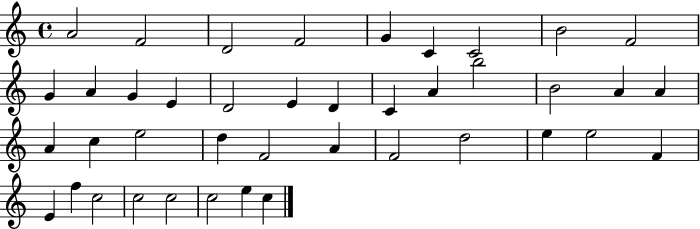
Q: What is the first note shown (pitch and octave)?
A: A4